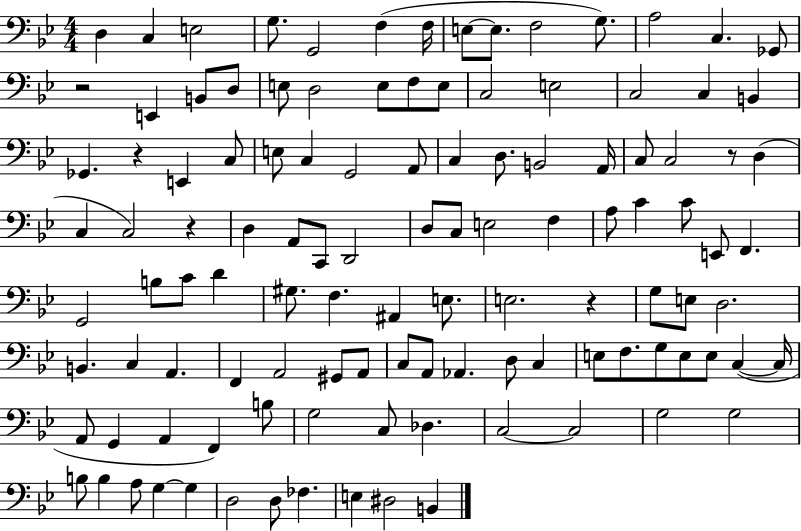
{
  \clef bass
  \numericTimeSignature
  \time 4/4
  \key bes \major
  d4 c4 e2 | g8. g,2 f4( f16 | e8~ e8. f2 g8.) | a2 c4. ges,8 | \break r2 e,4 b,8 d8 | e8 d2 e8 f8 e8 | c2 e2 | c2 c4 b,4 | \break ges,4. r4 e,4 c8 | e8 c4 g,2 a,8 | c4 d8. b,2 a,16 | c8 c2 r8 d4( | \break c4 c2) r4 | d4 a,8 c,8 d,2 | d8 c8 e2 f4 | a8 c'4 c'8 e,8 f,4. | \break g,2 b8 c'8 d'4 | gis8. f4. ais,4 e8. | e2. r4 | g8 e8 d2. | \break b,4. c4 a,4. | f,4 a,2 gis,8 a,8 | c8 a,8 aes,4. d8 c4 | e8 f8. g8 e8 e8 c4~( c16 | \break a,8 g,4 a,4 f,4) b8 | g2 c8 des4. | c2~ c2 | g2 g2 | \break b8 b4 a8 g4~ g4 | d2 d8 fes4. | e4 dis2 b,4 | \bar "|."
}